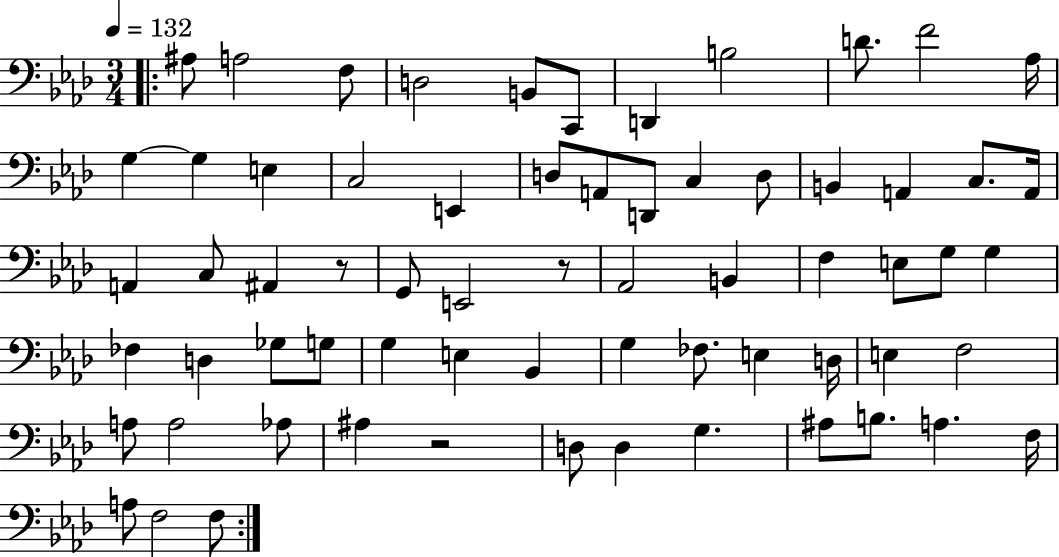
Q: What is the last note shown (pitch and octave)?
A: F3